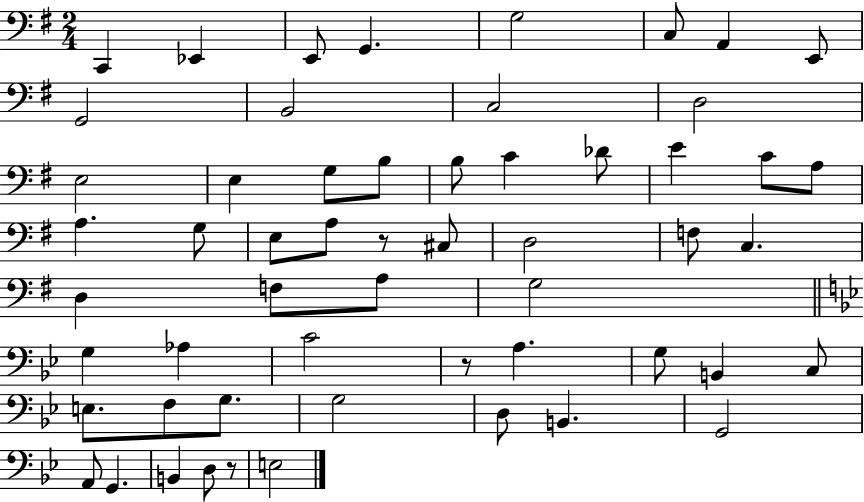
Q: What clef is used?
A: bass